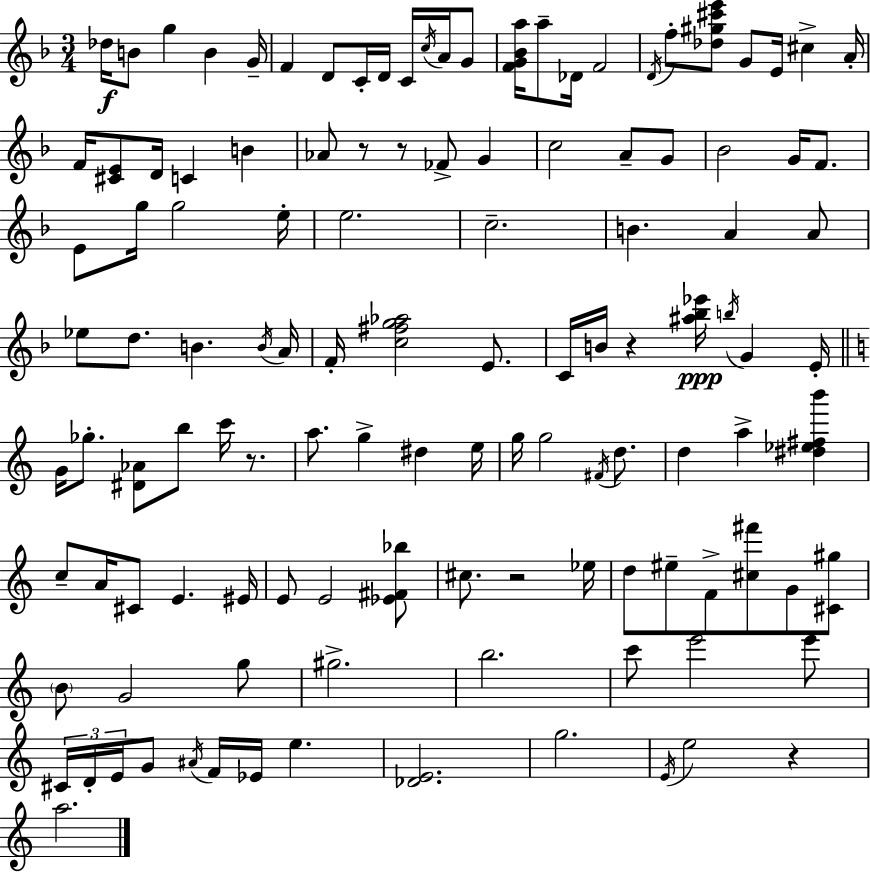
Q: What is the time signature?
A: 3/4